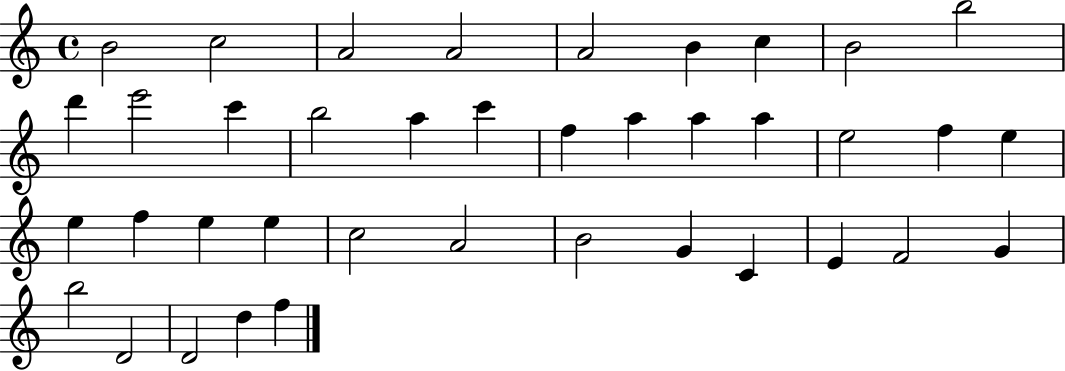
{
  \clef treble
  \time 4/4
  \defaultTimeSignature
  \key c \major
  b'2 c''2 | a'2 a'2 | a'2 b'4 c''4 | b'2 b''2 | \break d'''4 e'''2 c'''4 | b''2 a''4 c'''4 | f''4 a''4 a''4 a''4 | e''2 f''4 e''4 | \break e''4 f''4 e''4 e''4 | c''2 a'2 | b'2 g'4 c'4 | e'4 f'2 g'4 | \break b''2 d'2 | d'2 d''4 f''4 | \bar "|."
}